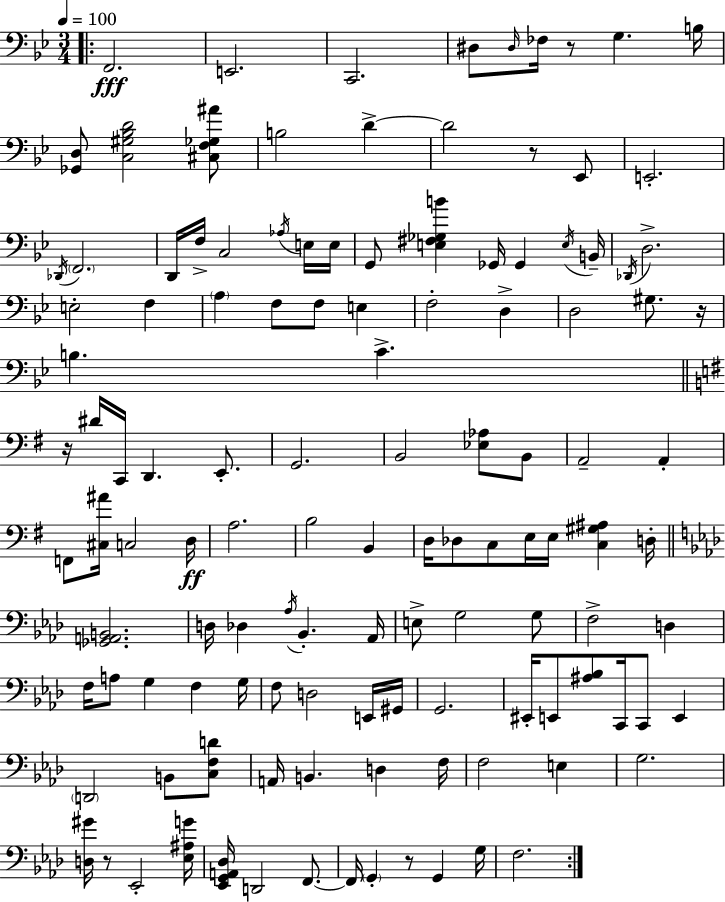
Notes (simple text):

F2/h. E2/h. C2/h. D#3/e {D#3/s} Fb3/s R/e G3/q. B3/s [Gb2,D3]/e [C3,G#3,Bb3,D4]/h [C#3,F3,Gb3,A#4]/e B3/h D4/q D4/h R/e Eb2/e E2/h. {Db2/s} F2/h. D2/s F3/s C3/h {Ab3/s} E3/s E3/s G2/e [E3,F#3,Gb3,B4]/q Gb2/s Gb2/q {E3/s} B2/s {Db2/s} D3/h. E3/h F3/q A3/q F3/e F3/e E3/q F3/h D3/q D3/h G#3/e. R/s B3/q. C4/q. R/s D#4/s C2/s D2/q. E2/e. G2/h. B2/h [Eb3,Ab3]/e B2/e A2/h A2/q F2/e [C#3,A#4]/s C3/h D3/s A3/h. B3/h B2/q D3/s Db3/e C3/e E3/s E3/s [C3,G#3,A#3]/q D3/s [Gb2,A2,B2]/h. D3/s Db3/q {Ab3/s} Bb2/q. Ab2/s E3/e G3/h G3/e F3/h D3/q F3/s A3/e G3/q F3/q G3/s F3/e D3/h E2/s G#2/s G2/h. E#2/s E2/e [A#3,Bb3]/e C2/s C2/e E2/q D2/h B2/e [C3,F3,D4]/e A2/s B2/q. D3/q F3/s F3/h E3/q G3/h. [D3,G#4]/s R/e Eb2/h [Eb3,A#3,G4]/s [Eb2,G2,A2,Db3]/s D2/h F2/e. F2/s G2/q R/e G2/q G3/s F3/h.